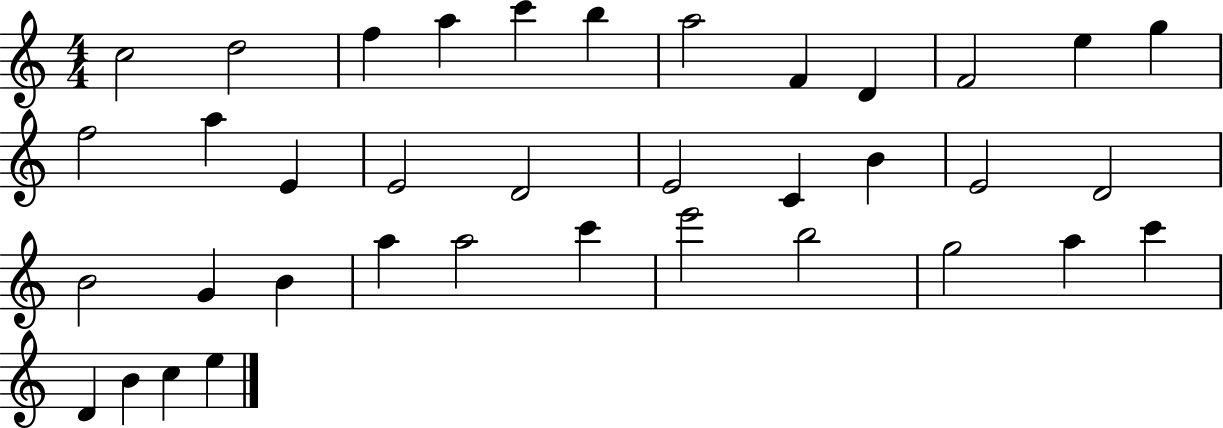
X:1
T:
M:4/4
L:1/8
K:C
c4 d4 | f2 a2 c'2 b2 | a4 F2 D2 | F4 e2 g2 |
f4 a2 E2 | E4 D4 | E4 C2 B2 | E4 D4 |
B4 G2 B2 | a2 a4 c'2 | e'4 b4 | g4 a2 c'2 |
D2 B2 c2 e2 |]